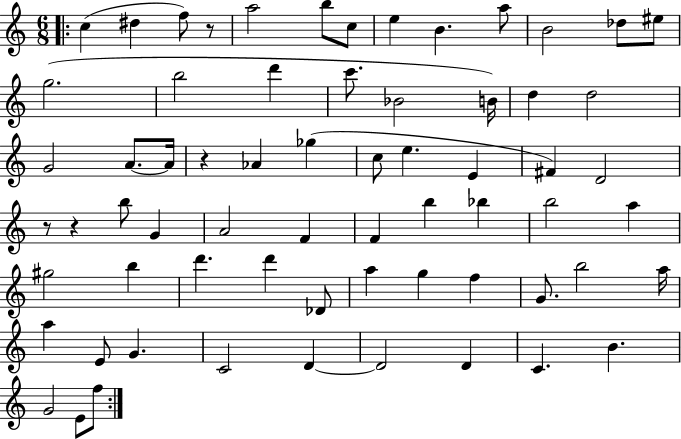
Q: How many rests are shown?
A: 4